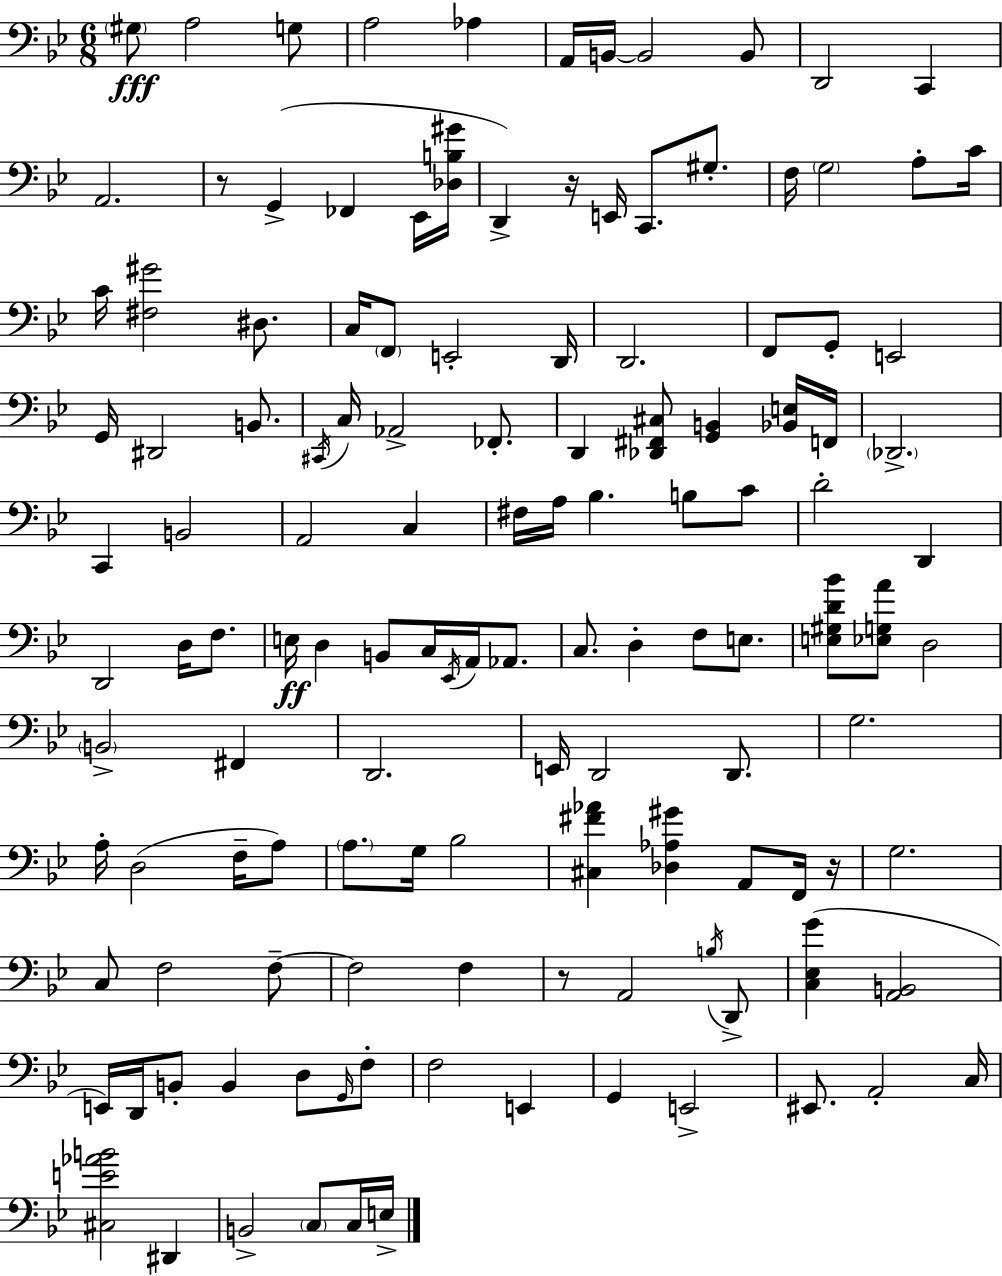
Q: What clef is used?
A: bass